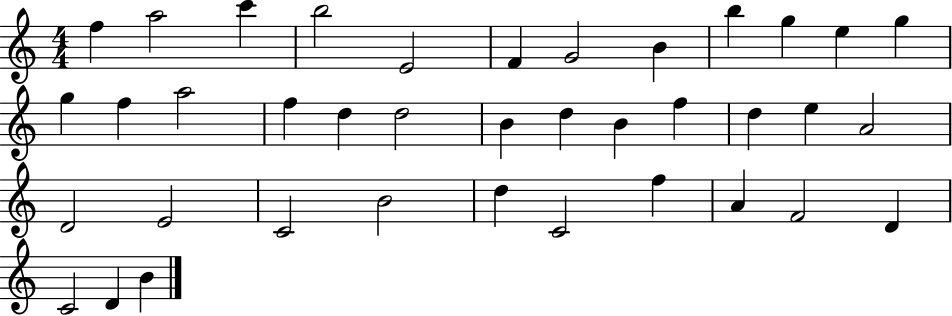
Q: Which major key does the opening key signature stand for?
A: C major